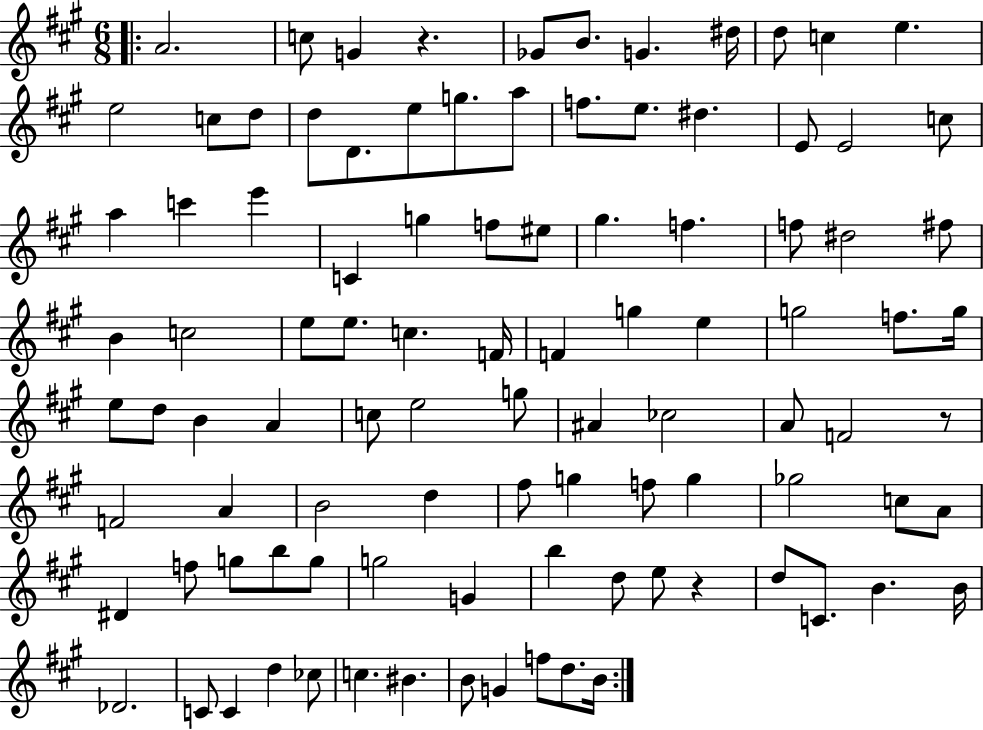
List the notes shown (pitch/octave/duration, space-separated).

A4/h. C5/e G4/q R/q. Gb4/e B4/e. G4/q. D#5/s D5/e C5/q E5/q. E5/h C5/e D5/e D5/e D4/e. E5/e G5/e. A5/e F5/e. E5/e. D#5/q. E4/e E4/h C5/e A5/q C6/q E6/q C4/q G5/q F5/e E#5/e G#5/q. F5/q. F5/e D#5/h F#5/e B4/q C5/h E5/e E5/e. C5/q. F4/s F4/q G5/q E5/q G5/h F5/e. G5/s E5/e D5/e B4/q A4/q C5/e E5/h G5/e A#4/q Cb5/h A4/e F4/h R/e F4/h A4/q B4/h D5/q F#5/e G5/q F5/e G5/q Gb5/h C5/e A4/e D#4/q F5/e G5/e B5/e G5/e G5/h G4/q B5/q D5/e E5/e R/q D5/e C4/e. B4/q. B4/s Db4/h. C4/e C4/q D5/q Cb5/e C5/q. B#4/q. B4/e G4/q F5/e D5/e. B4/s